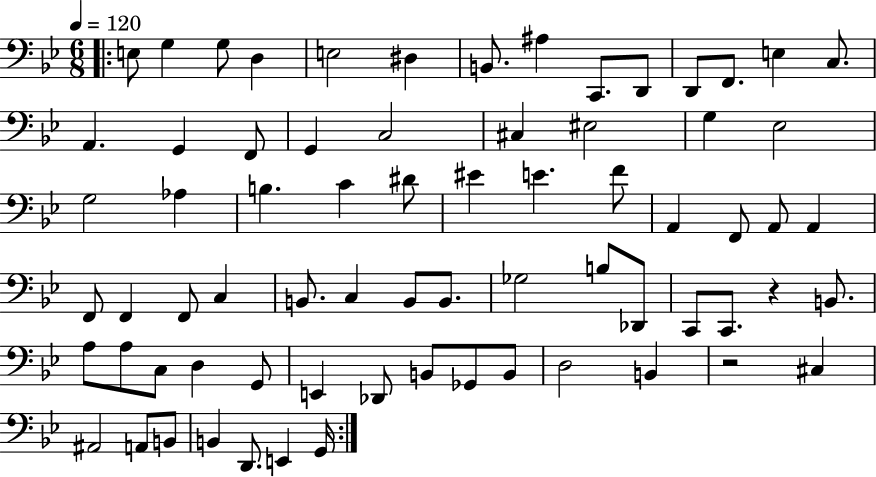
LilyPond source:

{
  \clef bass
  \numericTimeSignature
  \time 6/8
  \key bes \major
  \tempo 4 = 120
  \repeat volta 2 { \bar ".|:" e8 g4 g8 d4 | e2 dis4 | b,8. ais4 c,8. d,8 | d,8 f,8. e4 c8. | \break a,4. g,4 f,8 | g,4 c2 | cis4 eis2 | g4 ees2 | \break g2 aes4 | b4. c'4 dis'8 | eis'4 e'4. f'8 | a,4 f,8 a,8 a,4 | \break f,8 f,4 f,8 c4 | b,8. c4 b,8 b,8. | ges2 b8 des,8 | c,8 c,8. r4 b,8. | \break a8 a8 c8 d4 g,8 | e,4 des,8 b,8 ges,8 b,8 | d2 b,4 | r2 cis4 | \break ais,2 a,8 b,8 | b,4 d,8. e,4 g,16 | }
}